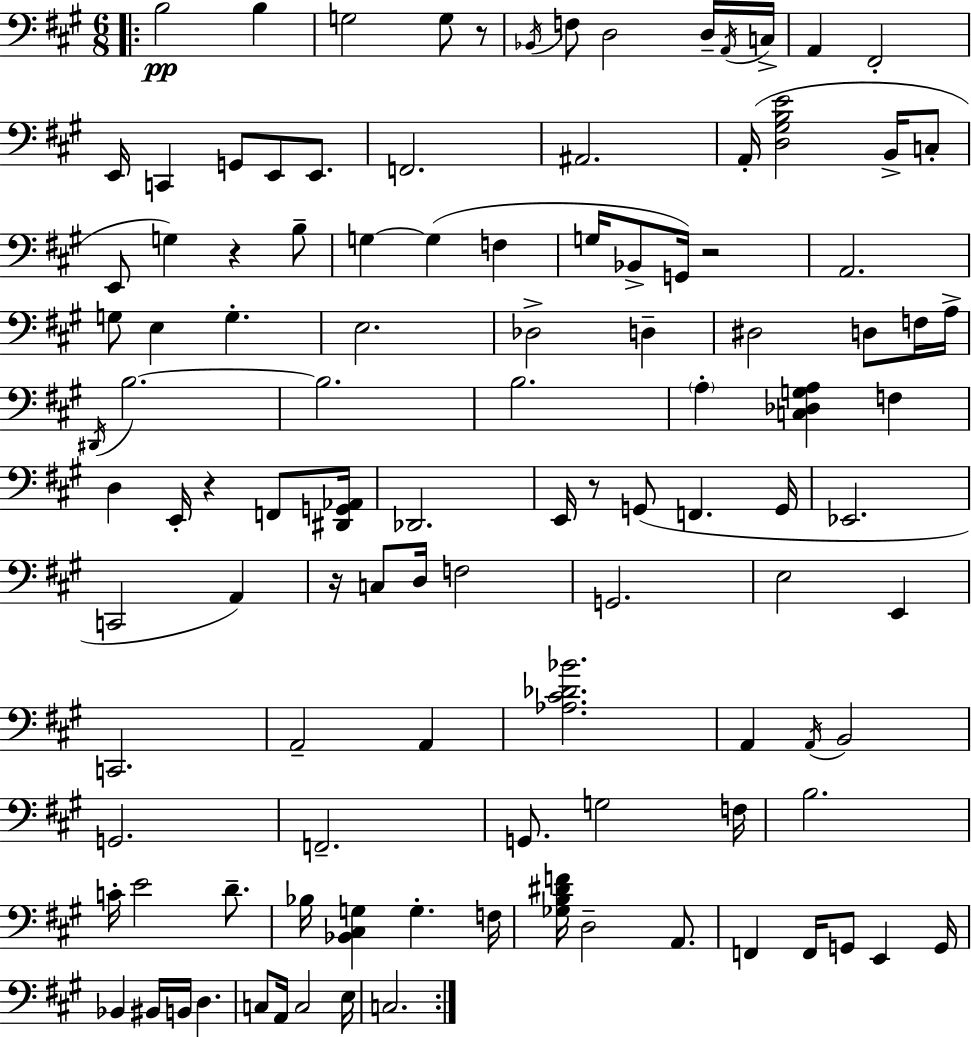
B3/h B3/q G3/h G3/e R/e {Bb2/s} F3/e D3/h D3/s {A2/s} C3/s A2/q F#2/h E2/s C2/q G2/e E2/e E2/e. F2/h. A#2/h. A2/s [D3,G#3,B3,E4]/h B2/s C3/e E2/e G3/q R/q B3/e G3/q G3/q F3/q G3/s Bb2/e G2/s R/h A2/h. G3/e E3/q G3/q. E3/h. Db3/h D3/q D#3/h D3/e F3/s A3/s {D#2/s} B3/h. B3/h. B3/h. A3/q [C3,Db3,G3,A3]/q F3/q D3/q E2/s R/q F2/e [D#2,G2,Ab2]/s Db2/h. E2/s R/e G2/e F2/q. G2/s Eb2/h. C2/h A2/q R/s C3/e D3/s F3/h G2/h. E3/h E2/q C2/h. A2/h A2/q [Ab3,C#4,Db4,Bb4]/h. A2/q {A2/s} B2/h G2/h. F2/h. G2/e. G3/h F3/s B3/h. C4/s E4/h D4/e. Bb3/s [Bb2,C#3,G3]/q G3/q. F3/s [Gb3,B3,D#4,F4]/s D3/h A2/e. F2/q F2/s G2/e E2/q G2/s Bb2/q B#2/s B2/s D3/q. C3/e A2/s C3/h E3/s C3/h.